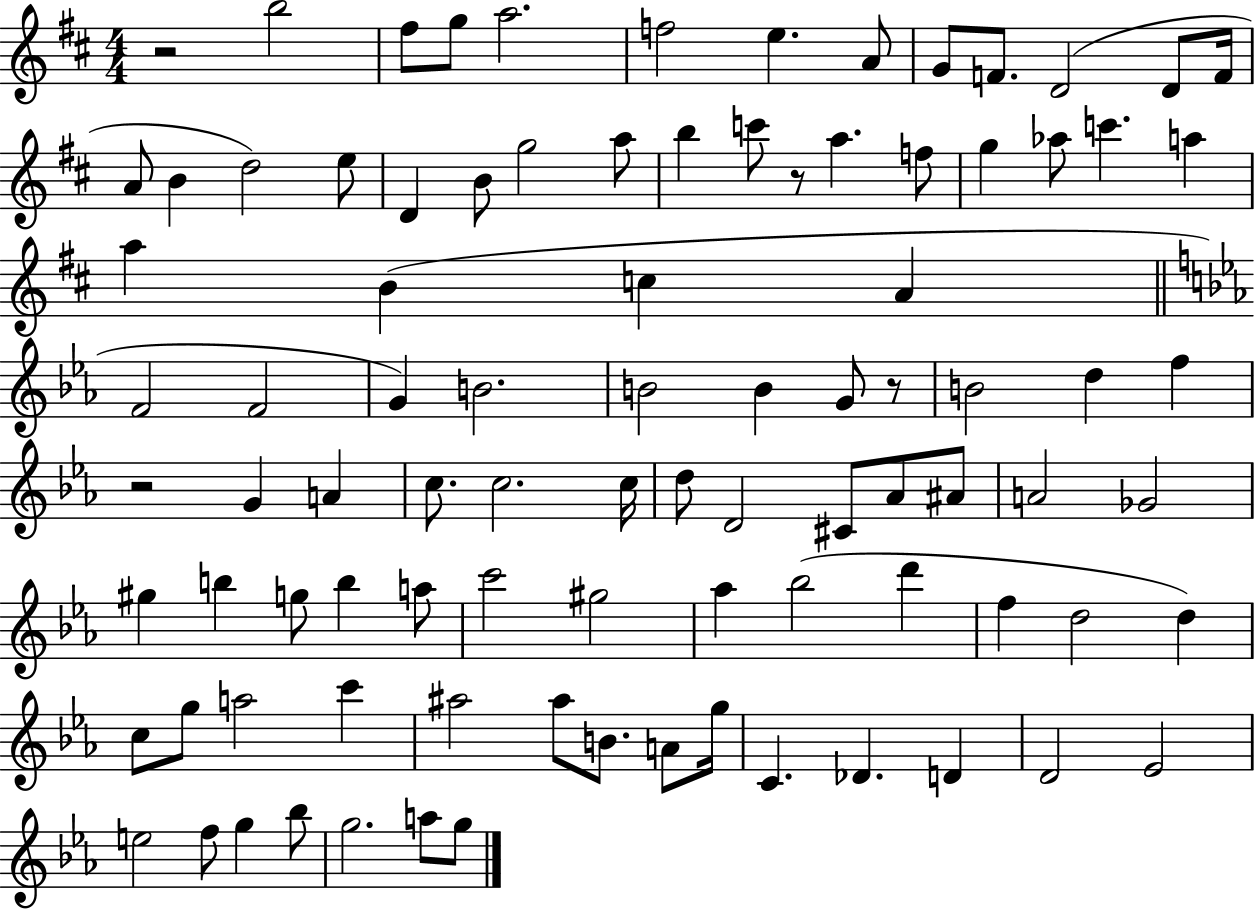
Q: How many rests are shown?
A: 4